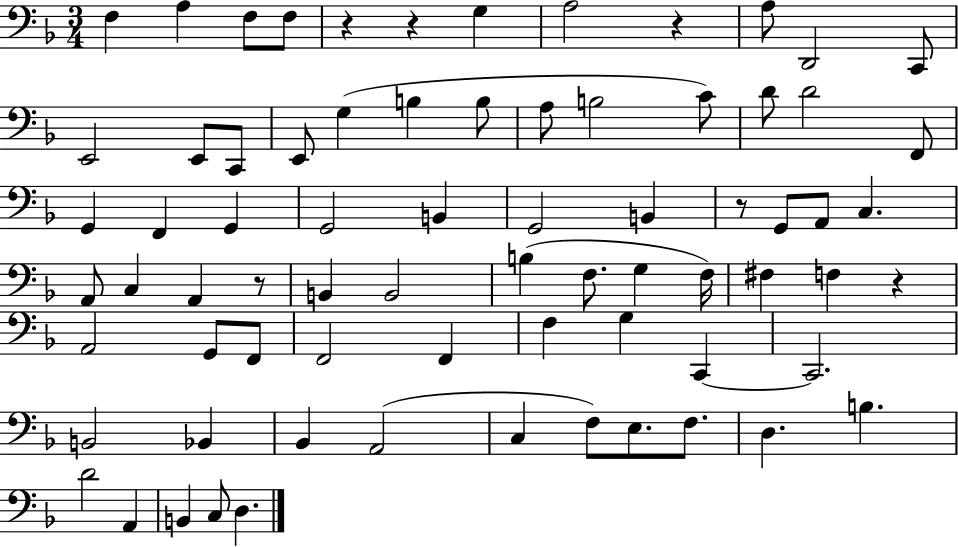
X:1
T:
M:3/4
L:1/8
K:F clef=bass
F,2 A,2 F, F, | z2 z2 G,2 | A,4 z2 | A, D,,4 C,, |
E,,4 E,, C,, | E,, (G,2 =B,2 =B, | A, =B,4 C) | D D4 F,, |
G,,2 F,,2 G,,2 | G,,4 =B,,2 | G,,4 =B,,2 | z G,, A,, C,3 |
A,, C,2 A,,2 z | =B,,2 =B,,4 | (=B,2 F,3/2 G,2 F,/2) | ^F,2 =F,2 z2 |
A,,4 G,, F,, | F,,4 F,,2 | F,2 G,2 C,,2- | C,,6 |
=B,,4 _B,,2 | B,,2 (A,,4 | C,2 F,) E,3/2 F,3/2 | D,3 =B,3 |
D4 A,,2 | =B,,2 C, D,3 |]